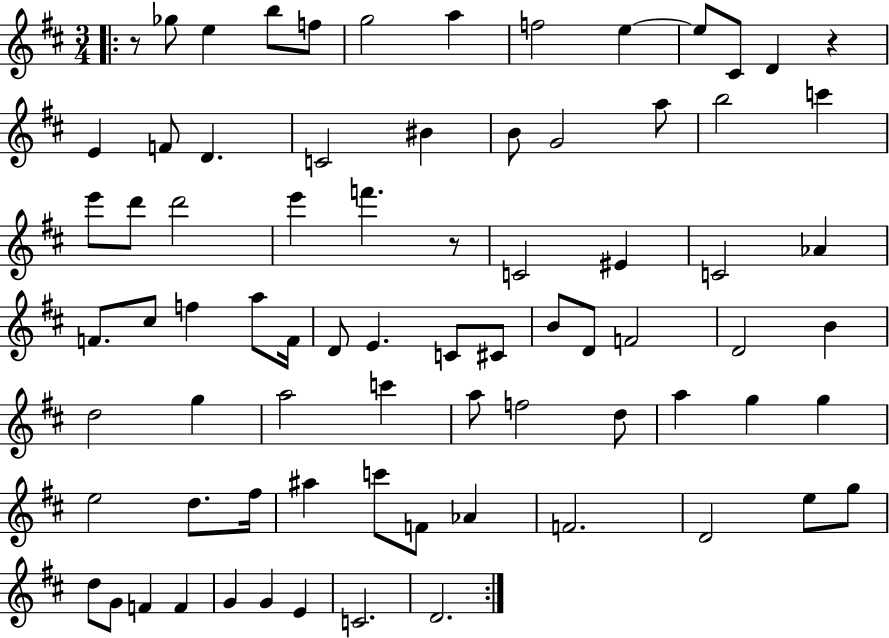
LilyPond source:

{
  \clef treble
  \numericTimeSignature
  \time 3/4
  \key d \major
  \repeat volta 2 { \bar ".|:" r8 ges''8 e''4 b''8 f''8 | g''2 a''4 | f''2 e''4~ | e''8 cis'8 d'4 r4 | \break e'4 f'8 d'4. | c'2 bis'4 | b'8 g'2 a''8 | b''2 c'''4 | \break e'''8 d'''8 d'''2 | e'''4 f'''4. r8 | c'2 eis'4 | c'2 aes'4 | \break f'8. cis''8 f''4 a''8 f'16 | d'8 e'4. c'8 cis'8 | b'8 d'8 f'2 | d'2 b'4 | \break d''2 g''4 | a''2 c'''4 | a''8 f''2 d''8 | a''4 g''4 g''4 | \break e''2 d''8. fis''16 | ais''4 c'''8 f'8 aes'4 | f'2. | d'2 e''8 g''8 | \break d''8 g'8 f'4 f'4 | g'4 g'4 e'4 | c'2. | d'2. | \break }
}